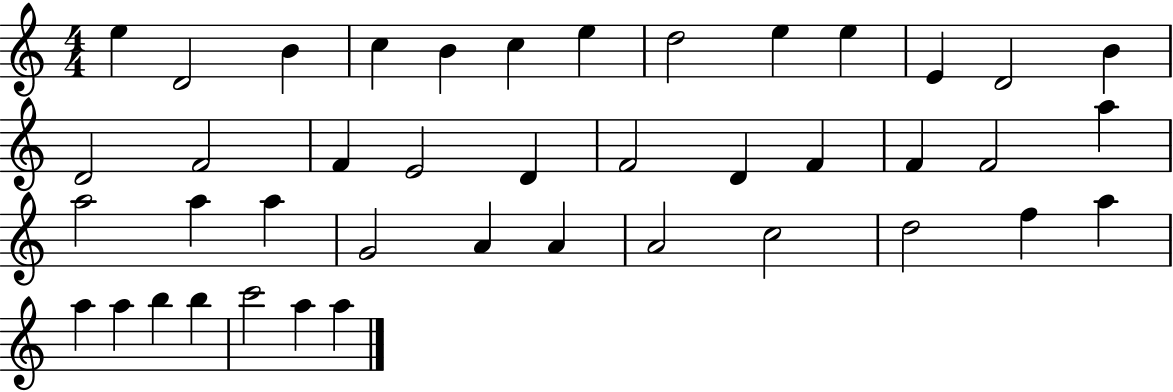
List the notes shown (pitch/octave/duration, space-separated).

E5/q D4/h B4/q C5/q B4/q C5/q E5/q D5/h E5/q E5/q E4/q D4/h B4/q D4/h F4/h F4/q E4/h D4/q F4/h D4/q F4/q F4/q F4/h A5/q A5/h A5/q A5/q G4/h A4/q A4/q A4/h C5/h D5/h F5/q A5/q A5/q A5/q B5/q B5/q C6/h A5/q A5/q